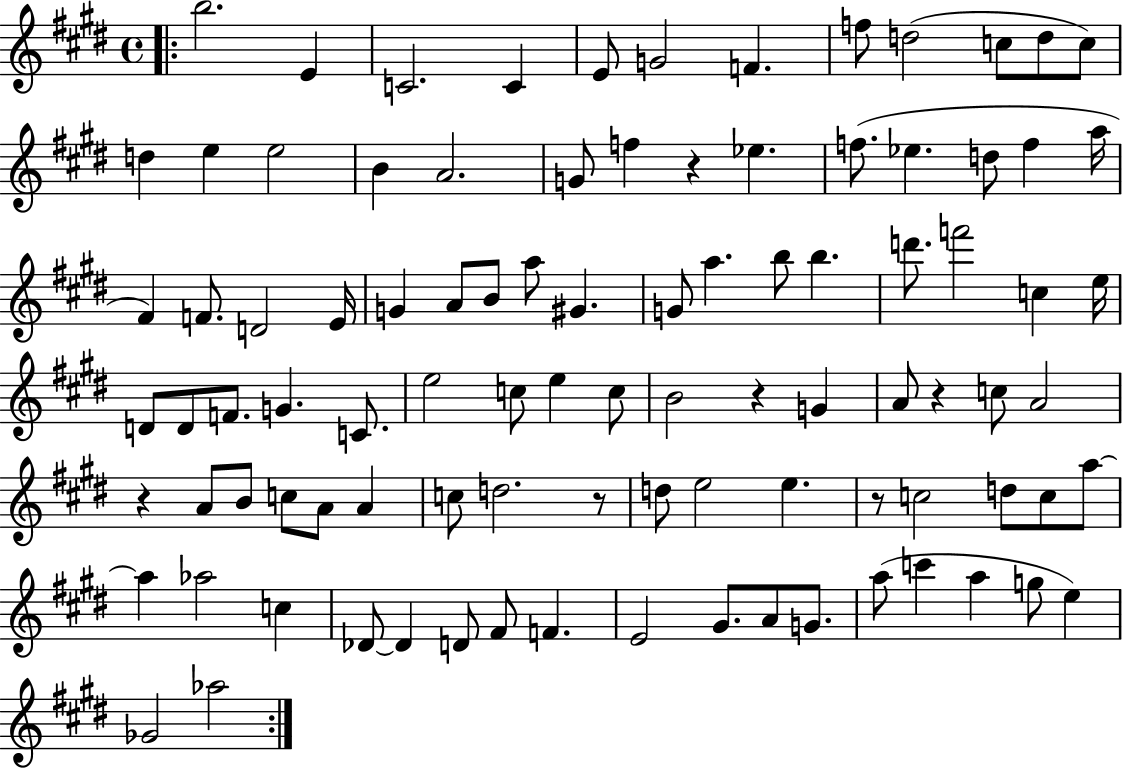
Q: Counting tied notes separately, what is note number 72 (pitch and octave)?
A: Ab5